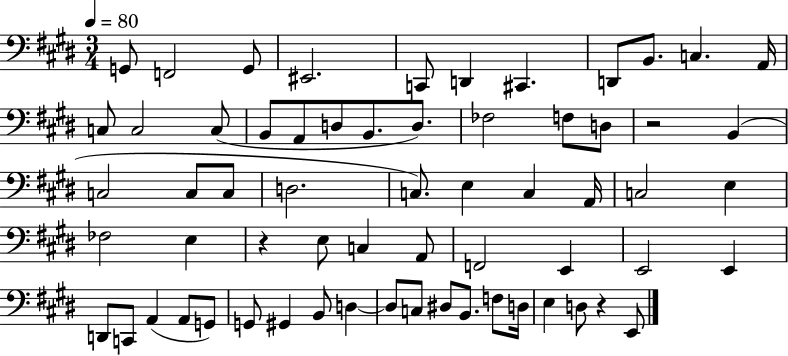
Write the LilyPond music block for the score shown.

{
  \clef bass
  \numericTimeSignature
  \time 3/4
  \key e \major
  \tempo 4 = 80
  g,8 f,2 g,8 | eis,2. | c,8 d,4 cis,4. | d,8 b,8. c4. a,16 | \break c8 c2 c8( | b,8 a,8 d8 b,8. d8.) | fes2 f8 d8 | r2 b,4( | \break c2 c8 c8 | d2. | c8.) e4 c4 a,16 | c2 e4 | \break fes2 e4 | r4 e8 c4 a,8 | f,2 e,4 | e,2 e,4 | \break d,8 c,8 a,4( a,8 g,8) | g,8 gis,4 b,8 d4~ | d8 c8 dis8 b,8. f8 d16 | e4 d8 r4 e,8 | \break \bar "|."
}